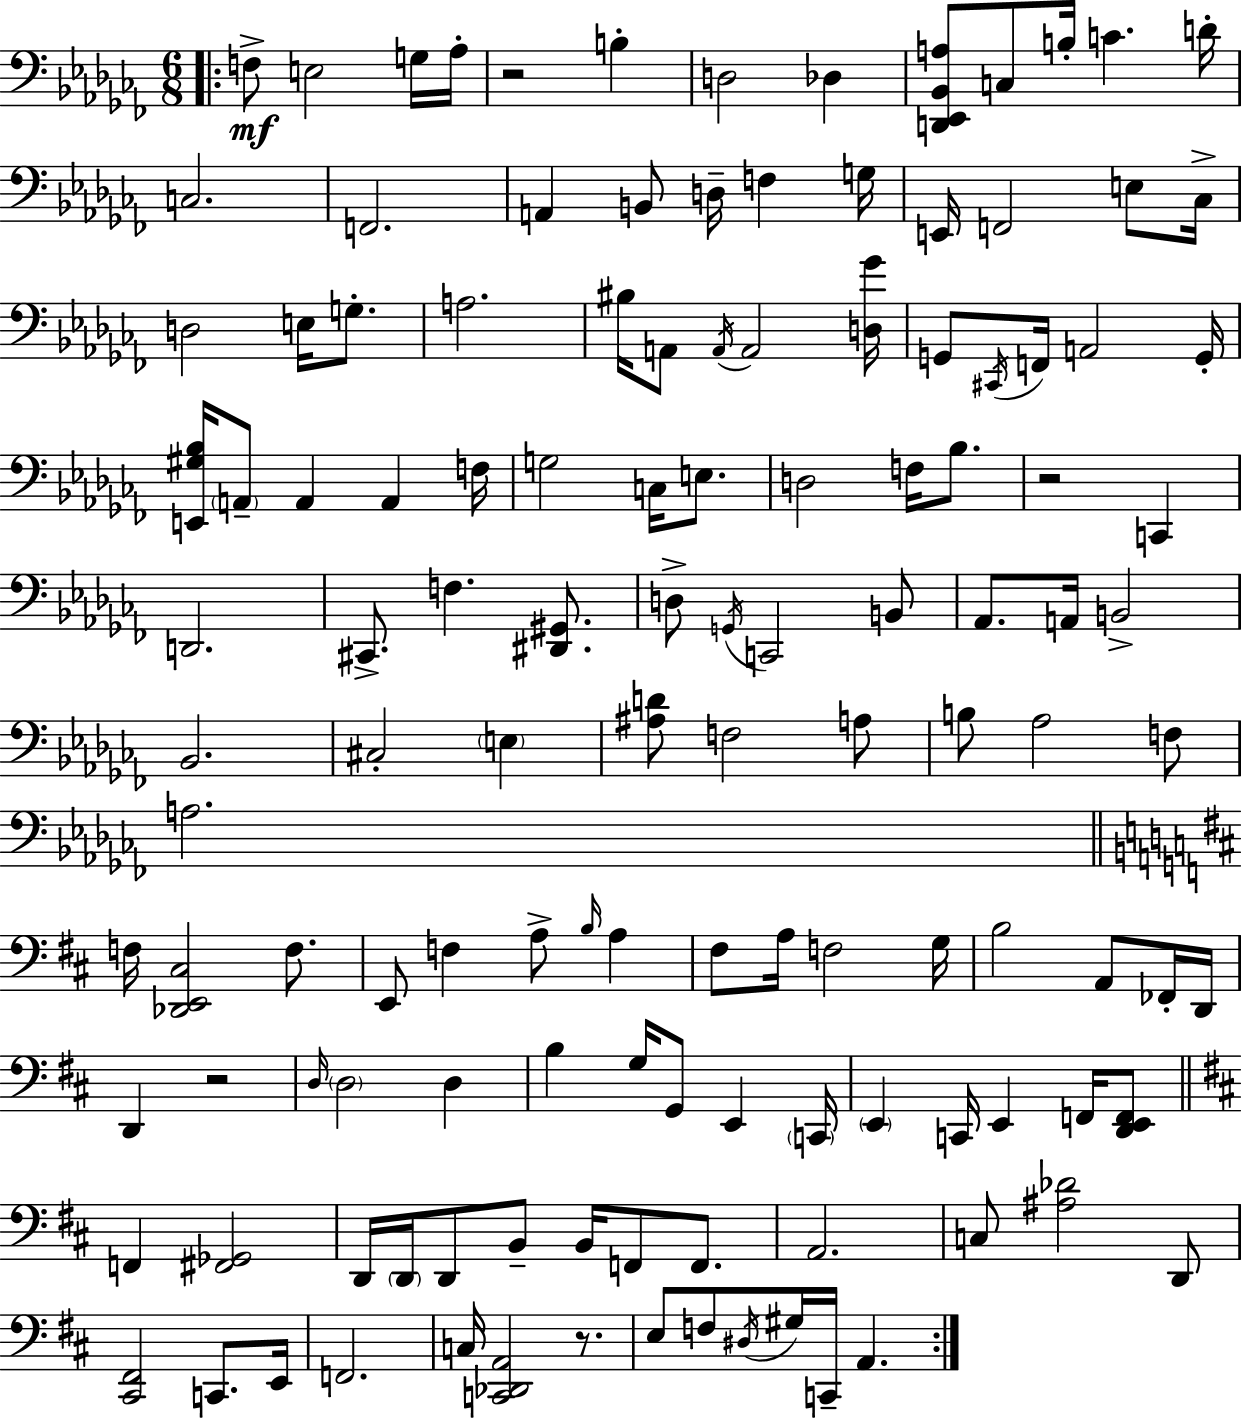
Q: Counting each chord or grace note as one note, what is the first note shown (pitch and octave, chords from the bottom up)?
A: F3